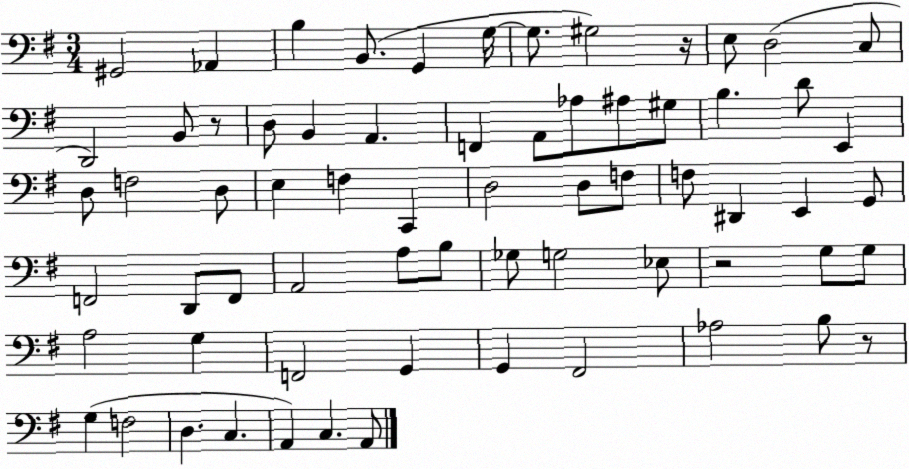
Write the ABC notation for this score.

X:1
T:
M:3/4
L:1/8
K:G clef=bass
^G,,4 _A,,2 | B,2 (B,,3/2 G,,2 G,/2- | G,3/2 ^G,4) z/2 | E, (D,4 C, |
D,,4) B,, z | D, B,,2 A,,3 | =F,,2 A,, _A, ^A, ^G, | B,3 D E,,2 |
D, =F,4 D, | E,2 =F,2 C,,2 | D,4 D, =F, | =F, ^D,,2 E,,2 G,, |
=F,,4 D,, =F,, | A,,4 A, B, | _G, =G,4 _E, | z4 G, G, |
A,4 G,2 | =F,,4 G,,2 | G,,2 F,,4 | _A,4 B, z |
(G,2 =F,4 | D,3 C,3 | A,,2) C,3 A,, |]